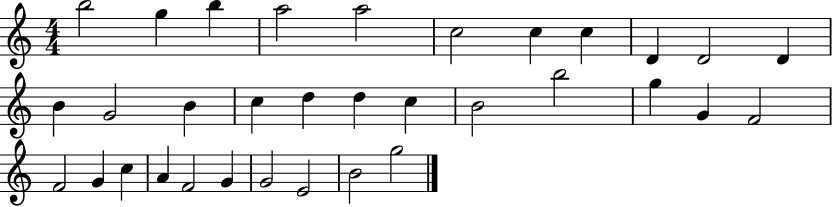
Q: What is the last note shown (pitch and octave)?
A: G5